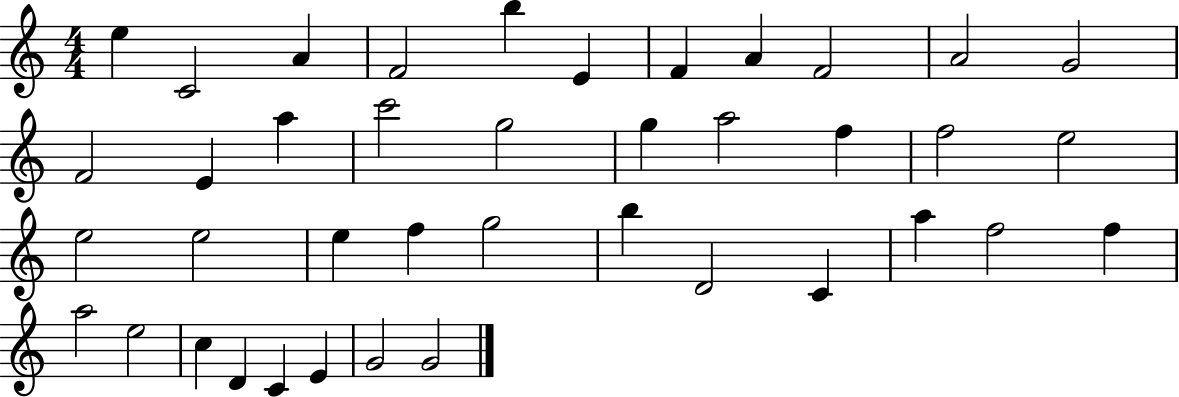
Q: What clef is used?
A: treble